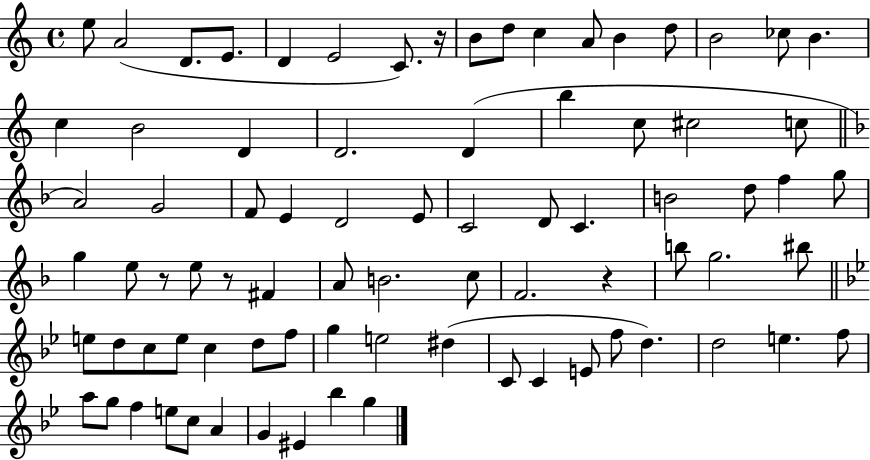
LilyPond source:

{
  \clef treble
  \time 4/4
  \defaultTimeSignature
  \key c \major
  e''8 a'2( d'8. e'8. | d'4 e'2 c'8.) r16 | b'8 d''8 c''4 a'8 b'4 d''8 | b'2 ces''8 b'4. | \break c''4 b'2 d'4 | d'2. d'4( | b''4 c''8 cis''2 c''8 | \bar "||" \break \key f \major a'2) g'2 | f'8 e'4 d'2 e'8 | c'2 d'8 c'4. | b'2 d''8 f''4 g''8 | \break g''4 e''8 r8 e''8 r8 fis'4 | a'8 b'2. c''8 | f'2. r4 | b''8 g''2. bis''8 | \break \bar "||" \break \key bes \major e''8 d''8 c''8 e''8 c''4 d''8 f''8 | g''4 e''2 dis''4( | c'8 c'4 e'8 f''8 d''4.) | d''2 e''4. f''8 | \break a''8 g''8 f''4 e''8 c''8 a'4 | g'4 eis'4 bes''4 g''4 | \bar "|."
}